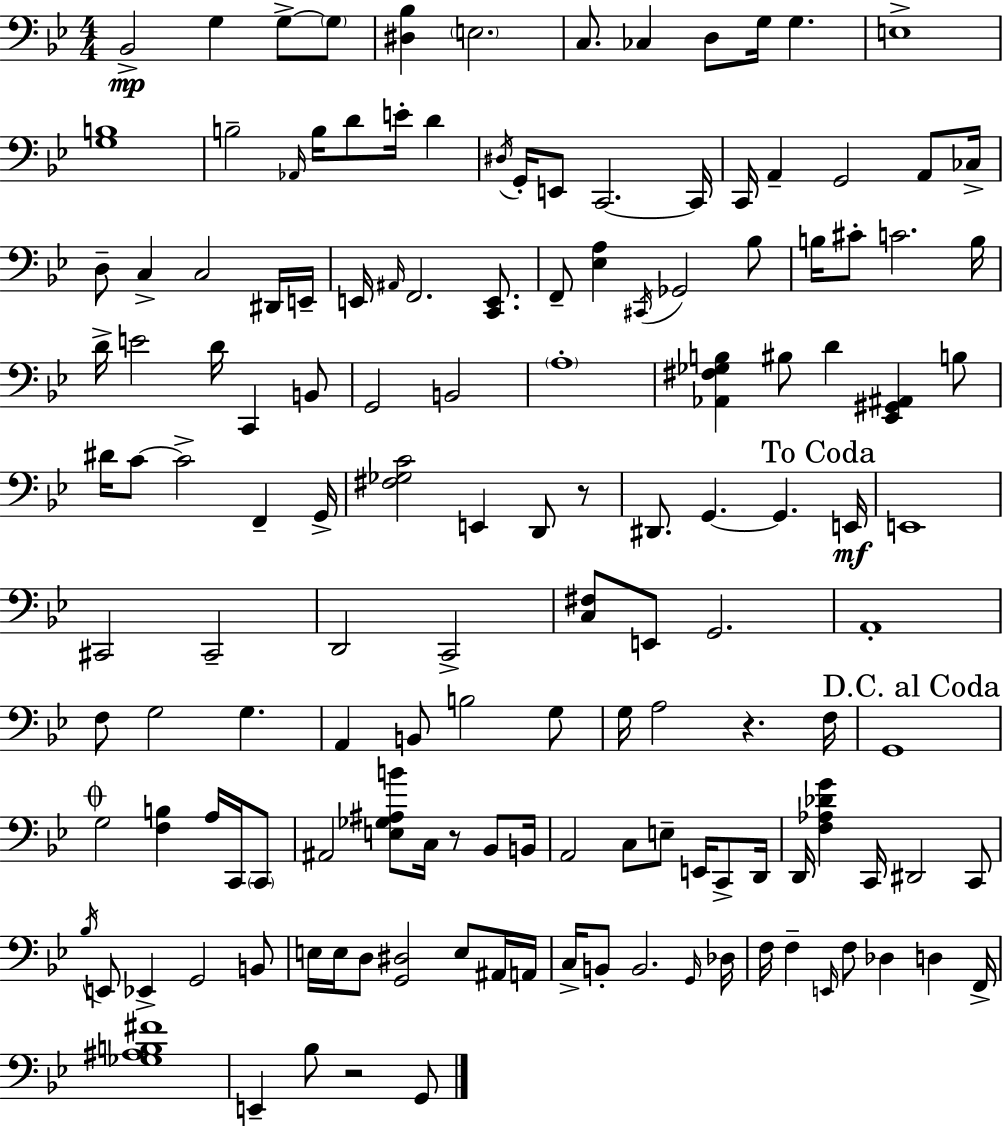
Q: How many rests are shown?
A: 4